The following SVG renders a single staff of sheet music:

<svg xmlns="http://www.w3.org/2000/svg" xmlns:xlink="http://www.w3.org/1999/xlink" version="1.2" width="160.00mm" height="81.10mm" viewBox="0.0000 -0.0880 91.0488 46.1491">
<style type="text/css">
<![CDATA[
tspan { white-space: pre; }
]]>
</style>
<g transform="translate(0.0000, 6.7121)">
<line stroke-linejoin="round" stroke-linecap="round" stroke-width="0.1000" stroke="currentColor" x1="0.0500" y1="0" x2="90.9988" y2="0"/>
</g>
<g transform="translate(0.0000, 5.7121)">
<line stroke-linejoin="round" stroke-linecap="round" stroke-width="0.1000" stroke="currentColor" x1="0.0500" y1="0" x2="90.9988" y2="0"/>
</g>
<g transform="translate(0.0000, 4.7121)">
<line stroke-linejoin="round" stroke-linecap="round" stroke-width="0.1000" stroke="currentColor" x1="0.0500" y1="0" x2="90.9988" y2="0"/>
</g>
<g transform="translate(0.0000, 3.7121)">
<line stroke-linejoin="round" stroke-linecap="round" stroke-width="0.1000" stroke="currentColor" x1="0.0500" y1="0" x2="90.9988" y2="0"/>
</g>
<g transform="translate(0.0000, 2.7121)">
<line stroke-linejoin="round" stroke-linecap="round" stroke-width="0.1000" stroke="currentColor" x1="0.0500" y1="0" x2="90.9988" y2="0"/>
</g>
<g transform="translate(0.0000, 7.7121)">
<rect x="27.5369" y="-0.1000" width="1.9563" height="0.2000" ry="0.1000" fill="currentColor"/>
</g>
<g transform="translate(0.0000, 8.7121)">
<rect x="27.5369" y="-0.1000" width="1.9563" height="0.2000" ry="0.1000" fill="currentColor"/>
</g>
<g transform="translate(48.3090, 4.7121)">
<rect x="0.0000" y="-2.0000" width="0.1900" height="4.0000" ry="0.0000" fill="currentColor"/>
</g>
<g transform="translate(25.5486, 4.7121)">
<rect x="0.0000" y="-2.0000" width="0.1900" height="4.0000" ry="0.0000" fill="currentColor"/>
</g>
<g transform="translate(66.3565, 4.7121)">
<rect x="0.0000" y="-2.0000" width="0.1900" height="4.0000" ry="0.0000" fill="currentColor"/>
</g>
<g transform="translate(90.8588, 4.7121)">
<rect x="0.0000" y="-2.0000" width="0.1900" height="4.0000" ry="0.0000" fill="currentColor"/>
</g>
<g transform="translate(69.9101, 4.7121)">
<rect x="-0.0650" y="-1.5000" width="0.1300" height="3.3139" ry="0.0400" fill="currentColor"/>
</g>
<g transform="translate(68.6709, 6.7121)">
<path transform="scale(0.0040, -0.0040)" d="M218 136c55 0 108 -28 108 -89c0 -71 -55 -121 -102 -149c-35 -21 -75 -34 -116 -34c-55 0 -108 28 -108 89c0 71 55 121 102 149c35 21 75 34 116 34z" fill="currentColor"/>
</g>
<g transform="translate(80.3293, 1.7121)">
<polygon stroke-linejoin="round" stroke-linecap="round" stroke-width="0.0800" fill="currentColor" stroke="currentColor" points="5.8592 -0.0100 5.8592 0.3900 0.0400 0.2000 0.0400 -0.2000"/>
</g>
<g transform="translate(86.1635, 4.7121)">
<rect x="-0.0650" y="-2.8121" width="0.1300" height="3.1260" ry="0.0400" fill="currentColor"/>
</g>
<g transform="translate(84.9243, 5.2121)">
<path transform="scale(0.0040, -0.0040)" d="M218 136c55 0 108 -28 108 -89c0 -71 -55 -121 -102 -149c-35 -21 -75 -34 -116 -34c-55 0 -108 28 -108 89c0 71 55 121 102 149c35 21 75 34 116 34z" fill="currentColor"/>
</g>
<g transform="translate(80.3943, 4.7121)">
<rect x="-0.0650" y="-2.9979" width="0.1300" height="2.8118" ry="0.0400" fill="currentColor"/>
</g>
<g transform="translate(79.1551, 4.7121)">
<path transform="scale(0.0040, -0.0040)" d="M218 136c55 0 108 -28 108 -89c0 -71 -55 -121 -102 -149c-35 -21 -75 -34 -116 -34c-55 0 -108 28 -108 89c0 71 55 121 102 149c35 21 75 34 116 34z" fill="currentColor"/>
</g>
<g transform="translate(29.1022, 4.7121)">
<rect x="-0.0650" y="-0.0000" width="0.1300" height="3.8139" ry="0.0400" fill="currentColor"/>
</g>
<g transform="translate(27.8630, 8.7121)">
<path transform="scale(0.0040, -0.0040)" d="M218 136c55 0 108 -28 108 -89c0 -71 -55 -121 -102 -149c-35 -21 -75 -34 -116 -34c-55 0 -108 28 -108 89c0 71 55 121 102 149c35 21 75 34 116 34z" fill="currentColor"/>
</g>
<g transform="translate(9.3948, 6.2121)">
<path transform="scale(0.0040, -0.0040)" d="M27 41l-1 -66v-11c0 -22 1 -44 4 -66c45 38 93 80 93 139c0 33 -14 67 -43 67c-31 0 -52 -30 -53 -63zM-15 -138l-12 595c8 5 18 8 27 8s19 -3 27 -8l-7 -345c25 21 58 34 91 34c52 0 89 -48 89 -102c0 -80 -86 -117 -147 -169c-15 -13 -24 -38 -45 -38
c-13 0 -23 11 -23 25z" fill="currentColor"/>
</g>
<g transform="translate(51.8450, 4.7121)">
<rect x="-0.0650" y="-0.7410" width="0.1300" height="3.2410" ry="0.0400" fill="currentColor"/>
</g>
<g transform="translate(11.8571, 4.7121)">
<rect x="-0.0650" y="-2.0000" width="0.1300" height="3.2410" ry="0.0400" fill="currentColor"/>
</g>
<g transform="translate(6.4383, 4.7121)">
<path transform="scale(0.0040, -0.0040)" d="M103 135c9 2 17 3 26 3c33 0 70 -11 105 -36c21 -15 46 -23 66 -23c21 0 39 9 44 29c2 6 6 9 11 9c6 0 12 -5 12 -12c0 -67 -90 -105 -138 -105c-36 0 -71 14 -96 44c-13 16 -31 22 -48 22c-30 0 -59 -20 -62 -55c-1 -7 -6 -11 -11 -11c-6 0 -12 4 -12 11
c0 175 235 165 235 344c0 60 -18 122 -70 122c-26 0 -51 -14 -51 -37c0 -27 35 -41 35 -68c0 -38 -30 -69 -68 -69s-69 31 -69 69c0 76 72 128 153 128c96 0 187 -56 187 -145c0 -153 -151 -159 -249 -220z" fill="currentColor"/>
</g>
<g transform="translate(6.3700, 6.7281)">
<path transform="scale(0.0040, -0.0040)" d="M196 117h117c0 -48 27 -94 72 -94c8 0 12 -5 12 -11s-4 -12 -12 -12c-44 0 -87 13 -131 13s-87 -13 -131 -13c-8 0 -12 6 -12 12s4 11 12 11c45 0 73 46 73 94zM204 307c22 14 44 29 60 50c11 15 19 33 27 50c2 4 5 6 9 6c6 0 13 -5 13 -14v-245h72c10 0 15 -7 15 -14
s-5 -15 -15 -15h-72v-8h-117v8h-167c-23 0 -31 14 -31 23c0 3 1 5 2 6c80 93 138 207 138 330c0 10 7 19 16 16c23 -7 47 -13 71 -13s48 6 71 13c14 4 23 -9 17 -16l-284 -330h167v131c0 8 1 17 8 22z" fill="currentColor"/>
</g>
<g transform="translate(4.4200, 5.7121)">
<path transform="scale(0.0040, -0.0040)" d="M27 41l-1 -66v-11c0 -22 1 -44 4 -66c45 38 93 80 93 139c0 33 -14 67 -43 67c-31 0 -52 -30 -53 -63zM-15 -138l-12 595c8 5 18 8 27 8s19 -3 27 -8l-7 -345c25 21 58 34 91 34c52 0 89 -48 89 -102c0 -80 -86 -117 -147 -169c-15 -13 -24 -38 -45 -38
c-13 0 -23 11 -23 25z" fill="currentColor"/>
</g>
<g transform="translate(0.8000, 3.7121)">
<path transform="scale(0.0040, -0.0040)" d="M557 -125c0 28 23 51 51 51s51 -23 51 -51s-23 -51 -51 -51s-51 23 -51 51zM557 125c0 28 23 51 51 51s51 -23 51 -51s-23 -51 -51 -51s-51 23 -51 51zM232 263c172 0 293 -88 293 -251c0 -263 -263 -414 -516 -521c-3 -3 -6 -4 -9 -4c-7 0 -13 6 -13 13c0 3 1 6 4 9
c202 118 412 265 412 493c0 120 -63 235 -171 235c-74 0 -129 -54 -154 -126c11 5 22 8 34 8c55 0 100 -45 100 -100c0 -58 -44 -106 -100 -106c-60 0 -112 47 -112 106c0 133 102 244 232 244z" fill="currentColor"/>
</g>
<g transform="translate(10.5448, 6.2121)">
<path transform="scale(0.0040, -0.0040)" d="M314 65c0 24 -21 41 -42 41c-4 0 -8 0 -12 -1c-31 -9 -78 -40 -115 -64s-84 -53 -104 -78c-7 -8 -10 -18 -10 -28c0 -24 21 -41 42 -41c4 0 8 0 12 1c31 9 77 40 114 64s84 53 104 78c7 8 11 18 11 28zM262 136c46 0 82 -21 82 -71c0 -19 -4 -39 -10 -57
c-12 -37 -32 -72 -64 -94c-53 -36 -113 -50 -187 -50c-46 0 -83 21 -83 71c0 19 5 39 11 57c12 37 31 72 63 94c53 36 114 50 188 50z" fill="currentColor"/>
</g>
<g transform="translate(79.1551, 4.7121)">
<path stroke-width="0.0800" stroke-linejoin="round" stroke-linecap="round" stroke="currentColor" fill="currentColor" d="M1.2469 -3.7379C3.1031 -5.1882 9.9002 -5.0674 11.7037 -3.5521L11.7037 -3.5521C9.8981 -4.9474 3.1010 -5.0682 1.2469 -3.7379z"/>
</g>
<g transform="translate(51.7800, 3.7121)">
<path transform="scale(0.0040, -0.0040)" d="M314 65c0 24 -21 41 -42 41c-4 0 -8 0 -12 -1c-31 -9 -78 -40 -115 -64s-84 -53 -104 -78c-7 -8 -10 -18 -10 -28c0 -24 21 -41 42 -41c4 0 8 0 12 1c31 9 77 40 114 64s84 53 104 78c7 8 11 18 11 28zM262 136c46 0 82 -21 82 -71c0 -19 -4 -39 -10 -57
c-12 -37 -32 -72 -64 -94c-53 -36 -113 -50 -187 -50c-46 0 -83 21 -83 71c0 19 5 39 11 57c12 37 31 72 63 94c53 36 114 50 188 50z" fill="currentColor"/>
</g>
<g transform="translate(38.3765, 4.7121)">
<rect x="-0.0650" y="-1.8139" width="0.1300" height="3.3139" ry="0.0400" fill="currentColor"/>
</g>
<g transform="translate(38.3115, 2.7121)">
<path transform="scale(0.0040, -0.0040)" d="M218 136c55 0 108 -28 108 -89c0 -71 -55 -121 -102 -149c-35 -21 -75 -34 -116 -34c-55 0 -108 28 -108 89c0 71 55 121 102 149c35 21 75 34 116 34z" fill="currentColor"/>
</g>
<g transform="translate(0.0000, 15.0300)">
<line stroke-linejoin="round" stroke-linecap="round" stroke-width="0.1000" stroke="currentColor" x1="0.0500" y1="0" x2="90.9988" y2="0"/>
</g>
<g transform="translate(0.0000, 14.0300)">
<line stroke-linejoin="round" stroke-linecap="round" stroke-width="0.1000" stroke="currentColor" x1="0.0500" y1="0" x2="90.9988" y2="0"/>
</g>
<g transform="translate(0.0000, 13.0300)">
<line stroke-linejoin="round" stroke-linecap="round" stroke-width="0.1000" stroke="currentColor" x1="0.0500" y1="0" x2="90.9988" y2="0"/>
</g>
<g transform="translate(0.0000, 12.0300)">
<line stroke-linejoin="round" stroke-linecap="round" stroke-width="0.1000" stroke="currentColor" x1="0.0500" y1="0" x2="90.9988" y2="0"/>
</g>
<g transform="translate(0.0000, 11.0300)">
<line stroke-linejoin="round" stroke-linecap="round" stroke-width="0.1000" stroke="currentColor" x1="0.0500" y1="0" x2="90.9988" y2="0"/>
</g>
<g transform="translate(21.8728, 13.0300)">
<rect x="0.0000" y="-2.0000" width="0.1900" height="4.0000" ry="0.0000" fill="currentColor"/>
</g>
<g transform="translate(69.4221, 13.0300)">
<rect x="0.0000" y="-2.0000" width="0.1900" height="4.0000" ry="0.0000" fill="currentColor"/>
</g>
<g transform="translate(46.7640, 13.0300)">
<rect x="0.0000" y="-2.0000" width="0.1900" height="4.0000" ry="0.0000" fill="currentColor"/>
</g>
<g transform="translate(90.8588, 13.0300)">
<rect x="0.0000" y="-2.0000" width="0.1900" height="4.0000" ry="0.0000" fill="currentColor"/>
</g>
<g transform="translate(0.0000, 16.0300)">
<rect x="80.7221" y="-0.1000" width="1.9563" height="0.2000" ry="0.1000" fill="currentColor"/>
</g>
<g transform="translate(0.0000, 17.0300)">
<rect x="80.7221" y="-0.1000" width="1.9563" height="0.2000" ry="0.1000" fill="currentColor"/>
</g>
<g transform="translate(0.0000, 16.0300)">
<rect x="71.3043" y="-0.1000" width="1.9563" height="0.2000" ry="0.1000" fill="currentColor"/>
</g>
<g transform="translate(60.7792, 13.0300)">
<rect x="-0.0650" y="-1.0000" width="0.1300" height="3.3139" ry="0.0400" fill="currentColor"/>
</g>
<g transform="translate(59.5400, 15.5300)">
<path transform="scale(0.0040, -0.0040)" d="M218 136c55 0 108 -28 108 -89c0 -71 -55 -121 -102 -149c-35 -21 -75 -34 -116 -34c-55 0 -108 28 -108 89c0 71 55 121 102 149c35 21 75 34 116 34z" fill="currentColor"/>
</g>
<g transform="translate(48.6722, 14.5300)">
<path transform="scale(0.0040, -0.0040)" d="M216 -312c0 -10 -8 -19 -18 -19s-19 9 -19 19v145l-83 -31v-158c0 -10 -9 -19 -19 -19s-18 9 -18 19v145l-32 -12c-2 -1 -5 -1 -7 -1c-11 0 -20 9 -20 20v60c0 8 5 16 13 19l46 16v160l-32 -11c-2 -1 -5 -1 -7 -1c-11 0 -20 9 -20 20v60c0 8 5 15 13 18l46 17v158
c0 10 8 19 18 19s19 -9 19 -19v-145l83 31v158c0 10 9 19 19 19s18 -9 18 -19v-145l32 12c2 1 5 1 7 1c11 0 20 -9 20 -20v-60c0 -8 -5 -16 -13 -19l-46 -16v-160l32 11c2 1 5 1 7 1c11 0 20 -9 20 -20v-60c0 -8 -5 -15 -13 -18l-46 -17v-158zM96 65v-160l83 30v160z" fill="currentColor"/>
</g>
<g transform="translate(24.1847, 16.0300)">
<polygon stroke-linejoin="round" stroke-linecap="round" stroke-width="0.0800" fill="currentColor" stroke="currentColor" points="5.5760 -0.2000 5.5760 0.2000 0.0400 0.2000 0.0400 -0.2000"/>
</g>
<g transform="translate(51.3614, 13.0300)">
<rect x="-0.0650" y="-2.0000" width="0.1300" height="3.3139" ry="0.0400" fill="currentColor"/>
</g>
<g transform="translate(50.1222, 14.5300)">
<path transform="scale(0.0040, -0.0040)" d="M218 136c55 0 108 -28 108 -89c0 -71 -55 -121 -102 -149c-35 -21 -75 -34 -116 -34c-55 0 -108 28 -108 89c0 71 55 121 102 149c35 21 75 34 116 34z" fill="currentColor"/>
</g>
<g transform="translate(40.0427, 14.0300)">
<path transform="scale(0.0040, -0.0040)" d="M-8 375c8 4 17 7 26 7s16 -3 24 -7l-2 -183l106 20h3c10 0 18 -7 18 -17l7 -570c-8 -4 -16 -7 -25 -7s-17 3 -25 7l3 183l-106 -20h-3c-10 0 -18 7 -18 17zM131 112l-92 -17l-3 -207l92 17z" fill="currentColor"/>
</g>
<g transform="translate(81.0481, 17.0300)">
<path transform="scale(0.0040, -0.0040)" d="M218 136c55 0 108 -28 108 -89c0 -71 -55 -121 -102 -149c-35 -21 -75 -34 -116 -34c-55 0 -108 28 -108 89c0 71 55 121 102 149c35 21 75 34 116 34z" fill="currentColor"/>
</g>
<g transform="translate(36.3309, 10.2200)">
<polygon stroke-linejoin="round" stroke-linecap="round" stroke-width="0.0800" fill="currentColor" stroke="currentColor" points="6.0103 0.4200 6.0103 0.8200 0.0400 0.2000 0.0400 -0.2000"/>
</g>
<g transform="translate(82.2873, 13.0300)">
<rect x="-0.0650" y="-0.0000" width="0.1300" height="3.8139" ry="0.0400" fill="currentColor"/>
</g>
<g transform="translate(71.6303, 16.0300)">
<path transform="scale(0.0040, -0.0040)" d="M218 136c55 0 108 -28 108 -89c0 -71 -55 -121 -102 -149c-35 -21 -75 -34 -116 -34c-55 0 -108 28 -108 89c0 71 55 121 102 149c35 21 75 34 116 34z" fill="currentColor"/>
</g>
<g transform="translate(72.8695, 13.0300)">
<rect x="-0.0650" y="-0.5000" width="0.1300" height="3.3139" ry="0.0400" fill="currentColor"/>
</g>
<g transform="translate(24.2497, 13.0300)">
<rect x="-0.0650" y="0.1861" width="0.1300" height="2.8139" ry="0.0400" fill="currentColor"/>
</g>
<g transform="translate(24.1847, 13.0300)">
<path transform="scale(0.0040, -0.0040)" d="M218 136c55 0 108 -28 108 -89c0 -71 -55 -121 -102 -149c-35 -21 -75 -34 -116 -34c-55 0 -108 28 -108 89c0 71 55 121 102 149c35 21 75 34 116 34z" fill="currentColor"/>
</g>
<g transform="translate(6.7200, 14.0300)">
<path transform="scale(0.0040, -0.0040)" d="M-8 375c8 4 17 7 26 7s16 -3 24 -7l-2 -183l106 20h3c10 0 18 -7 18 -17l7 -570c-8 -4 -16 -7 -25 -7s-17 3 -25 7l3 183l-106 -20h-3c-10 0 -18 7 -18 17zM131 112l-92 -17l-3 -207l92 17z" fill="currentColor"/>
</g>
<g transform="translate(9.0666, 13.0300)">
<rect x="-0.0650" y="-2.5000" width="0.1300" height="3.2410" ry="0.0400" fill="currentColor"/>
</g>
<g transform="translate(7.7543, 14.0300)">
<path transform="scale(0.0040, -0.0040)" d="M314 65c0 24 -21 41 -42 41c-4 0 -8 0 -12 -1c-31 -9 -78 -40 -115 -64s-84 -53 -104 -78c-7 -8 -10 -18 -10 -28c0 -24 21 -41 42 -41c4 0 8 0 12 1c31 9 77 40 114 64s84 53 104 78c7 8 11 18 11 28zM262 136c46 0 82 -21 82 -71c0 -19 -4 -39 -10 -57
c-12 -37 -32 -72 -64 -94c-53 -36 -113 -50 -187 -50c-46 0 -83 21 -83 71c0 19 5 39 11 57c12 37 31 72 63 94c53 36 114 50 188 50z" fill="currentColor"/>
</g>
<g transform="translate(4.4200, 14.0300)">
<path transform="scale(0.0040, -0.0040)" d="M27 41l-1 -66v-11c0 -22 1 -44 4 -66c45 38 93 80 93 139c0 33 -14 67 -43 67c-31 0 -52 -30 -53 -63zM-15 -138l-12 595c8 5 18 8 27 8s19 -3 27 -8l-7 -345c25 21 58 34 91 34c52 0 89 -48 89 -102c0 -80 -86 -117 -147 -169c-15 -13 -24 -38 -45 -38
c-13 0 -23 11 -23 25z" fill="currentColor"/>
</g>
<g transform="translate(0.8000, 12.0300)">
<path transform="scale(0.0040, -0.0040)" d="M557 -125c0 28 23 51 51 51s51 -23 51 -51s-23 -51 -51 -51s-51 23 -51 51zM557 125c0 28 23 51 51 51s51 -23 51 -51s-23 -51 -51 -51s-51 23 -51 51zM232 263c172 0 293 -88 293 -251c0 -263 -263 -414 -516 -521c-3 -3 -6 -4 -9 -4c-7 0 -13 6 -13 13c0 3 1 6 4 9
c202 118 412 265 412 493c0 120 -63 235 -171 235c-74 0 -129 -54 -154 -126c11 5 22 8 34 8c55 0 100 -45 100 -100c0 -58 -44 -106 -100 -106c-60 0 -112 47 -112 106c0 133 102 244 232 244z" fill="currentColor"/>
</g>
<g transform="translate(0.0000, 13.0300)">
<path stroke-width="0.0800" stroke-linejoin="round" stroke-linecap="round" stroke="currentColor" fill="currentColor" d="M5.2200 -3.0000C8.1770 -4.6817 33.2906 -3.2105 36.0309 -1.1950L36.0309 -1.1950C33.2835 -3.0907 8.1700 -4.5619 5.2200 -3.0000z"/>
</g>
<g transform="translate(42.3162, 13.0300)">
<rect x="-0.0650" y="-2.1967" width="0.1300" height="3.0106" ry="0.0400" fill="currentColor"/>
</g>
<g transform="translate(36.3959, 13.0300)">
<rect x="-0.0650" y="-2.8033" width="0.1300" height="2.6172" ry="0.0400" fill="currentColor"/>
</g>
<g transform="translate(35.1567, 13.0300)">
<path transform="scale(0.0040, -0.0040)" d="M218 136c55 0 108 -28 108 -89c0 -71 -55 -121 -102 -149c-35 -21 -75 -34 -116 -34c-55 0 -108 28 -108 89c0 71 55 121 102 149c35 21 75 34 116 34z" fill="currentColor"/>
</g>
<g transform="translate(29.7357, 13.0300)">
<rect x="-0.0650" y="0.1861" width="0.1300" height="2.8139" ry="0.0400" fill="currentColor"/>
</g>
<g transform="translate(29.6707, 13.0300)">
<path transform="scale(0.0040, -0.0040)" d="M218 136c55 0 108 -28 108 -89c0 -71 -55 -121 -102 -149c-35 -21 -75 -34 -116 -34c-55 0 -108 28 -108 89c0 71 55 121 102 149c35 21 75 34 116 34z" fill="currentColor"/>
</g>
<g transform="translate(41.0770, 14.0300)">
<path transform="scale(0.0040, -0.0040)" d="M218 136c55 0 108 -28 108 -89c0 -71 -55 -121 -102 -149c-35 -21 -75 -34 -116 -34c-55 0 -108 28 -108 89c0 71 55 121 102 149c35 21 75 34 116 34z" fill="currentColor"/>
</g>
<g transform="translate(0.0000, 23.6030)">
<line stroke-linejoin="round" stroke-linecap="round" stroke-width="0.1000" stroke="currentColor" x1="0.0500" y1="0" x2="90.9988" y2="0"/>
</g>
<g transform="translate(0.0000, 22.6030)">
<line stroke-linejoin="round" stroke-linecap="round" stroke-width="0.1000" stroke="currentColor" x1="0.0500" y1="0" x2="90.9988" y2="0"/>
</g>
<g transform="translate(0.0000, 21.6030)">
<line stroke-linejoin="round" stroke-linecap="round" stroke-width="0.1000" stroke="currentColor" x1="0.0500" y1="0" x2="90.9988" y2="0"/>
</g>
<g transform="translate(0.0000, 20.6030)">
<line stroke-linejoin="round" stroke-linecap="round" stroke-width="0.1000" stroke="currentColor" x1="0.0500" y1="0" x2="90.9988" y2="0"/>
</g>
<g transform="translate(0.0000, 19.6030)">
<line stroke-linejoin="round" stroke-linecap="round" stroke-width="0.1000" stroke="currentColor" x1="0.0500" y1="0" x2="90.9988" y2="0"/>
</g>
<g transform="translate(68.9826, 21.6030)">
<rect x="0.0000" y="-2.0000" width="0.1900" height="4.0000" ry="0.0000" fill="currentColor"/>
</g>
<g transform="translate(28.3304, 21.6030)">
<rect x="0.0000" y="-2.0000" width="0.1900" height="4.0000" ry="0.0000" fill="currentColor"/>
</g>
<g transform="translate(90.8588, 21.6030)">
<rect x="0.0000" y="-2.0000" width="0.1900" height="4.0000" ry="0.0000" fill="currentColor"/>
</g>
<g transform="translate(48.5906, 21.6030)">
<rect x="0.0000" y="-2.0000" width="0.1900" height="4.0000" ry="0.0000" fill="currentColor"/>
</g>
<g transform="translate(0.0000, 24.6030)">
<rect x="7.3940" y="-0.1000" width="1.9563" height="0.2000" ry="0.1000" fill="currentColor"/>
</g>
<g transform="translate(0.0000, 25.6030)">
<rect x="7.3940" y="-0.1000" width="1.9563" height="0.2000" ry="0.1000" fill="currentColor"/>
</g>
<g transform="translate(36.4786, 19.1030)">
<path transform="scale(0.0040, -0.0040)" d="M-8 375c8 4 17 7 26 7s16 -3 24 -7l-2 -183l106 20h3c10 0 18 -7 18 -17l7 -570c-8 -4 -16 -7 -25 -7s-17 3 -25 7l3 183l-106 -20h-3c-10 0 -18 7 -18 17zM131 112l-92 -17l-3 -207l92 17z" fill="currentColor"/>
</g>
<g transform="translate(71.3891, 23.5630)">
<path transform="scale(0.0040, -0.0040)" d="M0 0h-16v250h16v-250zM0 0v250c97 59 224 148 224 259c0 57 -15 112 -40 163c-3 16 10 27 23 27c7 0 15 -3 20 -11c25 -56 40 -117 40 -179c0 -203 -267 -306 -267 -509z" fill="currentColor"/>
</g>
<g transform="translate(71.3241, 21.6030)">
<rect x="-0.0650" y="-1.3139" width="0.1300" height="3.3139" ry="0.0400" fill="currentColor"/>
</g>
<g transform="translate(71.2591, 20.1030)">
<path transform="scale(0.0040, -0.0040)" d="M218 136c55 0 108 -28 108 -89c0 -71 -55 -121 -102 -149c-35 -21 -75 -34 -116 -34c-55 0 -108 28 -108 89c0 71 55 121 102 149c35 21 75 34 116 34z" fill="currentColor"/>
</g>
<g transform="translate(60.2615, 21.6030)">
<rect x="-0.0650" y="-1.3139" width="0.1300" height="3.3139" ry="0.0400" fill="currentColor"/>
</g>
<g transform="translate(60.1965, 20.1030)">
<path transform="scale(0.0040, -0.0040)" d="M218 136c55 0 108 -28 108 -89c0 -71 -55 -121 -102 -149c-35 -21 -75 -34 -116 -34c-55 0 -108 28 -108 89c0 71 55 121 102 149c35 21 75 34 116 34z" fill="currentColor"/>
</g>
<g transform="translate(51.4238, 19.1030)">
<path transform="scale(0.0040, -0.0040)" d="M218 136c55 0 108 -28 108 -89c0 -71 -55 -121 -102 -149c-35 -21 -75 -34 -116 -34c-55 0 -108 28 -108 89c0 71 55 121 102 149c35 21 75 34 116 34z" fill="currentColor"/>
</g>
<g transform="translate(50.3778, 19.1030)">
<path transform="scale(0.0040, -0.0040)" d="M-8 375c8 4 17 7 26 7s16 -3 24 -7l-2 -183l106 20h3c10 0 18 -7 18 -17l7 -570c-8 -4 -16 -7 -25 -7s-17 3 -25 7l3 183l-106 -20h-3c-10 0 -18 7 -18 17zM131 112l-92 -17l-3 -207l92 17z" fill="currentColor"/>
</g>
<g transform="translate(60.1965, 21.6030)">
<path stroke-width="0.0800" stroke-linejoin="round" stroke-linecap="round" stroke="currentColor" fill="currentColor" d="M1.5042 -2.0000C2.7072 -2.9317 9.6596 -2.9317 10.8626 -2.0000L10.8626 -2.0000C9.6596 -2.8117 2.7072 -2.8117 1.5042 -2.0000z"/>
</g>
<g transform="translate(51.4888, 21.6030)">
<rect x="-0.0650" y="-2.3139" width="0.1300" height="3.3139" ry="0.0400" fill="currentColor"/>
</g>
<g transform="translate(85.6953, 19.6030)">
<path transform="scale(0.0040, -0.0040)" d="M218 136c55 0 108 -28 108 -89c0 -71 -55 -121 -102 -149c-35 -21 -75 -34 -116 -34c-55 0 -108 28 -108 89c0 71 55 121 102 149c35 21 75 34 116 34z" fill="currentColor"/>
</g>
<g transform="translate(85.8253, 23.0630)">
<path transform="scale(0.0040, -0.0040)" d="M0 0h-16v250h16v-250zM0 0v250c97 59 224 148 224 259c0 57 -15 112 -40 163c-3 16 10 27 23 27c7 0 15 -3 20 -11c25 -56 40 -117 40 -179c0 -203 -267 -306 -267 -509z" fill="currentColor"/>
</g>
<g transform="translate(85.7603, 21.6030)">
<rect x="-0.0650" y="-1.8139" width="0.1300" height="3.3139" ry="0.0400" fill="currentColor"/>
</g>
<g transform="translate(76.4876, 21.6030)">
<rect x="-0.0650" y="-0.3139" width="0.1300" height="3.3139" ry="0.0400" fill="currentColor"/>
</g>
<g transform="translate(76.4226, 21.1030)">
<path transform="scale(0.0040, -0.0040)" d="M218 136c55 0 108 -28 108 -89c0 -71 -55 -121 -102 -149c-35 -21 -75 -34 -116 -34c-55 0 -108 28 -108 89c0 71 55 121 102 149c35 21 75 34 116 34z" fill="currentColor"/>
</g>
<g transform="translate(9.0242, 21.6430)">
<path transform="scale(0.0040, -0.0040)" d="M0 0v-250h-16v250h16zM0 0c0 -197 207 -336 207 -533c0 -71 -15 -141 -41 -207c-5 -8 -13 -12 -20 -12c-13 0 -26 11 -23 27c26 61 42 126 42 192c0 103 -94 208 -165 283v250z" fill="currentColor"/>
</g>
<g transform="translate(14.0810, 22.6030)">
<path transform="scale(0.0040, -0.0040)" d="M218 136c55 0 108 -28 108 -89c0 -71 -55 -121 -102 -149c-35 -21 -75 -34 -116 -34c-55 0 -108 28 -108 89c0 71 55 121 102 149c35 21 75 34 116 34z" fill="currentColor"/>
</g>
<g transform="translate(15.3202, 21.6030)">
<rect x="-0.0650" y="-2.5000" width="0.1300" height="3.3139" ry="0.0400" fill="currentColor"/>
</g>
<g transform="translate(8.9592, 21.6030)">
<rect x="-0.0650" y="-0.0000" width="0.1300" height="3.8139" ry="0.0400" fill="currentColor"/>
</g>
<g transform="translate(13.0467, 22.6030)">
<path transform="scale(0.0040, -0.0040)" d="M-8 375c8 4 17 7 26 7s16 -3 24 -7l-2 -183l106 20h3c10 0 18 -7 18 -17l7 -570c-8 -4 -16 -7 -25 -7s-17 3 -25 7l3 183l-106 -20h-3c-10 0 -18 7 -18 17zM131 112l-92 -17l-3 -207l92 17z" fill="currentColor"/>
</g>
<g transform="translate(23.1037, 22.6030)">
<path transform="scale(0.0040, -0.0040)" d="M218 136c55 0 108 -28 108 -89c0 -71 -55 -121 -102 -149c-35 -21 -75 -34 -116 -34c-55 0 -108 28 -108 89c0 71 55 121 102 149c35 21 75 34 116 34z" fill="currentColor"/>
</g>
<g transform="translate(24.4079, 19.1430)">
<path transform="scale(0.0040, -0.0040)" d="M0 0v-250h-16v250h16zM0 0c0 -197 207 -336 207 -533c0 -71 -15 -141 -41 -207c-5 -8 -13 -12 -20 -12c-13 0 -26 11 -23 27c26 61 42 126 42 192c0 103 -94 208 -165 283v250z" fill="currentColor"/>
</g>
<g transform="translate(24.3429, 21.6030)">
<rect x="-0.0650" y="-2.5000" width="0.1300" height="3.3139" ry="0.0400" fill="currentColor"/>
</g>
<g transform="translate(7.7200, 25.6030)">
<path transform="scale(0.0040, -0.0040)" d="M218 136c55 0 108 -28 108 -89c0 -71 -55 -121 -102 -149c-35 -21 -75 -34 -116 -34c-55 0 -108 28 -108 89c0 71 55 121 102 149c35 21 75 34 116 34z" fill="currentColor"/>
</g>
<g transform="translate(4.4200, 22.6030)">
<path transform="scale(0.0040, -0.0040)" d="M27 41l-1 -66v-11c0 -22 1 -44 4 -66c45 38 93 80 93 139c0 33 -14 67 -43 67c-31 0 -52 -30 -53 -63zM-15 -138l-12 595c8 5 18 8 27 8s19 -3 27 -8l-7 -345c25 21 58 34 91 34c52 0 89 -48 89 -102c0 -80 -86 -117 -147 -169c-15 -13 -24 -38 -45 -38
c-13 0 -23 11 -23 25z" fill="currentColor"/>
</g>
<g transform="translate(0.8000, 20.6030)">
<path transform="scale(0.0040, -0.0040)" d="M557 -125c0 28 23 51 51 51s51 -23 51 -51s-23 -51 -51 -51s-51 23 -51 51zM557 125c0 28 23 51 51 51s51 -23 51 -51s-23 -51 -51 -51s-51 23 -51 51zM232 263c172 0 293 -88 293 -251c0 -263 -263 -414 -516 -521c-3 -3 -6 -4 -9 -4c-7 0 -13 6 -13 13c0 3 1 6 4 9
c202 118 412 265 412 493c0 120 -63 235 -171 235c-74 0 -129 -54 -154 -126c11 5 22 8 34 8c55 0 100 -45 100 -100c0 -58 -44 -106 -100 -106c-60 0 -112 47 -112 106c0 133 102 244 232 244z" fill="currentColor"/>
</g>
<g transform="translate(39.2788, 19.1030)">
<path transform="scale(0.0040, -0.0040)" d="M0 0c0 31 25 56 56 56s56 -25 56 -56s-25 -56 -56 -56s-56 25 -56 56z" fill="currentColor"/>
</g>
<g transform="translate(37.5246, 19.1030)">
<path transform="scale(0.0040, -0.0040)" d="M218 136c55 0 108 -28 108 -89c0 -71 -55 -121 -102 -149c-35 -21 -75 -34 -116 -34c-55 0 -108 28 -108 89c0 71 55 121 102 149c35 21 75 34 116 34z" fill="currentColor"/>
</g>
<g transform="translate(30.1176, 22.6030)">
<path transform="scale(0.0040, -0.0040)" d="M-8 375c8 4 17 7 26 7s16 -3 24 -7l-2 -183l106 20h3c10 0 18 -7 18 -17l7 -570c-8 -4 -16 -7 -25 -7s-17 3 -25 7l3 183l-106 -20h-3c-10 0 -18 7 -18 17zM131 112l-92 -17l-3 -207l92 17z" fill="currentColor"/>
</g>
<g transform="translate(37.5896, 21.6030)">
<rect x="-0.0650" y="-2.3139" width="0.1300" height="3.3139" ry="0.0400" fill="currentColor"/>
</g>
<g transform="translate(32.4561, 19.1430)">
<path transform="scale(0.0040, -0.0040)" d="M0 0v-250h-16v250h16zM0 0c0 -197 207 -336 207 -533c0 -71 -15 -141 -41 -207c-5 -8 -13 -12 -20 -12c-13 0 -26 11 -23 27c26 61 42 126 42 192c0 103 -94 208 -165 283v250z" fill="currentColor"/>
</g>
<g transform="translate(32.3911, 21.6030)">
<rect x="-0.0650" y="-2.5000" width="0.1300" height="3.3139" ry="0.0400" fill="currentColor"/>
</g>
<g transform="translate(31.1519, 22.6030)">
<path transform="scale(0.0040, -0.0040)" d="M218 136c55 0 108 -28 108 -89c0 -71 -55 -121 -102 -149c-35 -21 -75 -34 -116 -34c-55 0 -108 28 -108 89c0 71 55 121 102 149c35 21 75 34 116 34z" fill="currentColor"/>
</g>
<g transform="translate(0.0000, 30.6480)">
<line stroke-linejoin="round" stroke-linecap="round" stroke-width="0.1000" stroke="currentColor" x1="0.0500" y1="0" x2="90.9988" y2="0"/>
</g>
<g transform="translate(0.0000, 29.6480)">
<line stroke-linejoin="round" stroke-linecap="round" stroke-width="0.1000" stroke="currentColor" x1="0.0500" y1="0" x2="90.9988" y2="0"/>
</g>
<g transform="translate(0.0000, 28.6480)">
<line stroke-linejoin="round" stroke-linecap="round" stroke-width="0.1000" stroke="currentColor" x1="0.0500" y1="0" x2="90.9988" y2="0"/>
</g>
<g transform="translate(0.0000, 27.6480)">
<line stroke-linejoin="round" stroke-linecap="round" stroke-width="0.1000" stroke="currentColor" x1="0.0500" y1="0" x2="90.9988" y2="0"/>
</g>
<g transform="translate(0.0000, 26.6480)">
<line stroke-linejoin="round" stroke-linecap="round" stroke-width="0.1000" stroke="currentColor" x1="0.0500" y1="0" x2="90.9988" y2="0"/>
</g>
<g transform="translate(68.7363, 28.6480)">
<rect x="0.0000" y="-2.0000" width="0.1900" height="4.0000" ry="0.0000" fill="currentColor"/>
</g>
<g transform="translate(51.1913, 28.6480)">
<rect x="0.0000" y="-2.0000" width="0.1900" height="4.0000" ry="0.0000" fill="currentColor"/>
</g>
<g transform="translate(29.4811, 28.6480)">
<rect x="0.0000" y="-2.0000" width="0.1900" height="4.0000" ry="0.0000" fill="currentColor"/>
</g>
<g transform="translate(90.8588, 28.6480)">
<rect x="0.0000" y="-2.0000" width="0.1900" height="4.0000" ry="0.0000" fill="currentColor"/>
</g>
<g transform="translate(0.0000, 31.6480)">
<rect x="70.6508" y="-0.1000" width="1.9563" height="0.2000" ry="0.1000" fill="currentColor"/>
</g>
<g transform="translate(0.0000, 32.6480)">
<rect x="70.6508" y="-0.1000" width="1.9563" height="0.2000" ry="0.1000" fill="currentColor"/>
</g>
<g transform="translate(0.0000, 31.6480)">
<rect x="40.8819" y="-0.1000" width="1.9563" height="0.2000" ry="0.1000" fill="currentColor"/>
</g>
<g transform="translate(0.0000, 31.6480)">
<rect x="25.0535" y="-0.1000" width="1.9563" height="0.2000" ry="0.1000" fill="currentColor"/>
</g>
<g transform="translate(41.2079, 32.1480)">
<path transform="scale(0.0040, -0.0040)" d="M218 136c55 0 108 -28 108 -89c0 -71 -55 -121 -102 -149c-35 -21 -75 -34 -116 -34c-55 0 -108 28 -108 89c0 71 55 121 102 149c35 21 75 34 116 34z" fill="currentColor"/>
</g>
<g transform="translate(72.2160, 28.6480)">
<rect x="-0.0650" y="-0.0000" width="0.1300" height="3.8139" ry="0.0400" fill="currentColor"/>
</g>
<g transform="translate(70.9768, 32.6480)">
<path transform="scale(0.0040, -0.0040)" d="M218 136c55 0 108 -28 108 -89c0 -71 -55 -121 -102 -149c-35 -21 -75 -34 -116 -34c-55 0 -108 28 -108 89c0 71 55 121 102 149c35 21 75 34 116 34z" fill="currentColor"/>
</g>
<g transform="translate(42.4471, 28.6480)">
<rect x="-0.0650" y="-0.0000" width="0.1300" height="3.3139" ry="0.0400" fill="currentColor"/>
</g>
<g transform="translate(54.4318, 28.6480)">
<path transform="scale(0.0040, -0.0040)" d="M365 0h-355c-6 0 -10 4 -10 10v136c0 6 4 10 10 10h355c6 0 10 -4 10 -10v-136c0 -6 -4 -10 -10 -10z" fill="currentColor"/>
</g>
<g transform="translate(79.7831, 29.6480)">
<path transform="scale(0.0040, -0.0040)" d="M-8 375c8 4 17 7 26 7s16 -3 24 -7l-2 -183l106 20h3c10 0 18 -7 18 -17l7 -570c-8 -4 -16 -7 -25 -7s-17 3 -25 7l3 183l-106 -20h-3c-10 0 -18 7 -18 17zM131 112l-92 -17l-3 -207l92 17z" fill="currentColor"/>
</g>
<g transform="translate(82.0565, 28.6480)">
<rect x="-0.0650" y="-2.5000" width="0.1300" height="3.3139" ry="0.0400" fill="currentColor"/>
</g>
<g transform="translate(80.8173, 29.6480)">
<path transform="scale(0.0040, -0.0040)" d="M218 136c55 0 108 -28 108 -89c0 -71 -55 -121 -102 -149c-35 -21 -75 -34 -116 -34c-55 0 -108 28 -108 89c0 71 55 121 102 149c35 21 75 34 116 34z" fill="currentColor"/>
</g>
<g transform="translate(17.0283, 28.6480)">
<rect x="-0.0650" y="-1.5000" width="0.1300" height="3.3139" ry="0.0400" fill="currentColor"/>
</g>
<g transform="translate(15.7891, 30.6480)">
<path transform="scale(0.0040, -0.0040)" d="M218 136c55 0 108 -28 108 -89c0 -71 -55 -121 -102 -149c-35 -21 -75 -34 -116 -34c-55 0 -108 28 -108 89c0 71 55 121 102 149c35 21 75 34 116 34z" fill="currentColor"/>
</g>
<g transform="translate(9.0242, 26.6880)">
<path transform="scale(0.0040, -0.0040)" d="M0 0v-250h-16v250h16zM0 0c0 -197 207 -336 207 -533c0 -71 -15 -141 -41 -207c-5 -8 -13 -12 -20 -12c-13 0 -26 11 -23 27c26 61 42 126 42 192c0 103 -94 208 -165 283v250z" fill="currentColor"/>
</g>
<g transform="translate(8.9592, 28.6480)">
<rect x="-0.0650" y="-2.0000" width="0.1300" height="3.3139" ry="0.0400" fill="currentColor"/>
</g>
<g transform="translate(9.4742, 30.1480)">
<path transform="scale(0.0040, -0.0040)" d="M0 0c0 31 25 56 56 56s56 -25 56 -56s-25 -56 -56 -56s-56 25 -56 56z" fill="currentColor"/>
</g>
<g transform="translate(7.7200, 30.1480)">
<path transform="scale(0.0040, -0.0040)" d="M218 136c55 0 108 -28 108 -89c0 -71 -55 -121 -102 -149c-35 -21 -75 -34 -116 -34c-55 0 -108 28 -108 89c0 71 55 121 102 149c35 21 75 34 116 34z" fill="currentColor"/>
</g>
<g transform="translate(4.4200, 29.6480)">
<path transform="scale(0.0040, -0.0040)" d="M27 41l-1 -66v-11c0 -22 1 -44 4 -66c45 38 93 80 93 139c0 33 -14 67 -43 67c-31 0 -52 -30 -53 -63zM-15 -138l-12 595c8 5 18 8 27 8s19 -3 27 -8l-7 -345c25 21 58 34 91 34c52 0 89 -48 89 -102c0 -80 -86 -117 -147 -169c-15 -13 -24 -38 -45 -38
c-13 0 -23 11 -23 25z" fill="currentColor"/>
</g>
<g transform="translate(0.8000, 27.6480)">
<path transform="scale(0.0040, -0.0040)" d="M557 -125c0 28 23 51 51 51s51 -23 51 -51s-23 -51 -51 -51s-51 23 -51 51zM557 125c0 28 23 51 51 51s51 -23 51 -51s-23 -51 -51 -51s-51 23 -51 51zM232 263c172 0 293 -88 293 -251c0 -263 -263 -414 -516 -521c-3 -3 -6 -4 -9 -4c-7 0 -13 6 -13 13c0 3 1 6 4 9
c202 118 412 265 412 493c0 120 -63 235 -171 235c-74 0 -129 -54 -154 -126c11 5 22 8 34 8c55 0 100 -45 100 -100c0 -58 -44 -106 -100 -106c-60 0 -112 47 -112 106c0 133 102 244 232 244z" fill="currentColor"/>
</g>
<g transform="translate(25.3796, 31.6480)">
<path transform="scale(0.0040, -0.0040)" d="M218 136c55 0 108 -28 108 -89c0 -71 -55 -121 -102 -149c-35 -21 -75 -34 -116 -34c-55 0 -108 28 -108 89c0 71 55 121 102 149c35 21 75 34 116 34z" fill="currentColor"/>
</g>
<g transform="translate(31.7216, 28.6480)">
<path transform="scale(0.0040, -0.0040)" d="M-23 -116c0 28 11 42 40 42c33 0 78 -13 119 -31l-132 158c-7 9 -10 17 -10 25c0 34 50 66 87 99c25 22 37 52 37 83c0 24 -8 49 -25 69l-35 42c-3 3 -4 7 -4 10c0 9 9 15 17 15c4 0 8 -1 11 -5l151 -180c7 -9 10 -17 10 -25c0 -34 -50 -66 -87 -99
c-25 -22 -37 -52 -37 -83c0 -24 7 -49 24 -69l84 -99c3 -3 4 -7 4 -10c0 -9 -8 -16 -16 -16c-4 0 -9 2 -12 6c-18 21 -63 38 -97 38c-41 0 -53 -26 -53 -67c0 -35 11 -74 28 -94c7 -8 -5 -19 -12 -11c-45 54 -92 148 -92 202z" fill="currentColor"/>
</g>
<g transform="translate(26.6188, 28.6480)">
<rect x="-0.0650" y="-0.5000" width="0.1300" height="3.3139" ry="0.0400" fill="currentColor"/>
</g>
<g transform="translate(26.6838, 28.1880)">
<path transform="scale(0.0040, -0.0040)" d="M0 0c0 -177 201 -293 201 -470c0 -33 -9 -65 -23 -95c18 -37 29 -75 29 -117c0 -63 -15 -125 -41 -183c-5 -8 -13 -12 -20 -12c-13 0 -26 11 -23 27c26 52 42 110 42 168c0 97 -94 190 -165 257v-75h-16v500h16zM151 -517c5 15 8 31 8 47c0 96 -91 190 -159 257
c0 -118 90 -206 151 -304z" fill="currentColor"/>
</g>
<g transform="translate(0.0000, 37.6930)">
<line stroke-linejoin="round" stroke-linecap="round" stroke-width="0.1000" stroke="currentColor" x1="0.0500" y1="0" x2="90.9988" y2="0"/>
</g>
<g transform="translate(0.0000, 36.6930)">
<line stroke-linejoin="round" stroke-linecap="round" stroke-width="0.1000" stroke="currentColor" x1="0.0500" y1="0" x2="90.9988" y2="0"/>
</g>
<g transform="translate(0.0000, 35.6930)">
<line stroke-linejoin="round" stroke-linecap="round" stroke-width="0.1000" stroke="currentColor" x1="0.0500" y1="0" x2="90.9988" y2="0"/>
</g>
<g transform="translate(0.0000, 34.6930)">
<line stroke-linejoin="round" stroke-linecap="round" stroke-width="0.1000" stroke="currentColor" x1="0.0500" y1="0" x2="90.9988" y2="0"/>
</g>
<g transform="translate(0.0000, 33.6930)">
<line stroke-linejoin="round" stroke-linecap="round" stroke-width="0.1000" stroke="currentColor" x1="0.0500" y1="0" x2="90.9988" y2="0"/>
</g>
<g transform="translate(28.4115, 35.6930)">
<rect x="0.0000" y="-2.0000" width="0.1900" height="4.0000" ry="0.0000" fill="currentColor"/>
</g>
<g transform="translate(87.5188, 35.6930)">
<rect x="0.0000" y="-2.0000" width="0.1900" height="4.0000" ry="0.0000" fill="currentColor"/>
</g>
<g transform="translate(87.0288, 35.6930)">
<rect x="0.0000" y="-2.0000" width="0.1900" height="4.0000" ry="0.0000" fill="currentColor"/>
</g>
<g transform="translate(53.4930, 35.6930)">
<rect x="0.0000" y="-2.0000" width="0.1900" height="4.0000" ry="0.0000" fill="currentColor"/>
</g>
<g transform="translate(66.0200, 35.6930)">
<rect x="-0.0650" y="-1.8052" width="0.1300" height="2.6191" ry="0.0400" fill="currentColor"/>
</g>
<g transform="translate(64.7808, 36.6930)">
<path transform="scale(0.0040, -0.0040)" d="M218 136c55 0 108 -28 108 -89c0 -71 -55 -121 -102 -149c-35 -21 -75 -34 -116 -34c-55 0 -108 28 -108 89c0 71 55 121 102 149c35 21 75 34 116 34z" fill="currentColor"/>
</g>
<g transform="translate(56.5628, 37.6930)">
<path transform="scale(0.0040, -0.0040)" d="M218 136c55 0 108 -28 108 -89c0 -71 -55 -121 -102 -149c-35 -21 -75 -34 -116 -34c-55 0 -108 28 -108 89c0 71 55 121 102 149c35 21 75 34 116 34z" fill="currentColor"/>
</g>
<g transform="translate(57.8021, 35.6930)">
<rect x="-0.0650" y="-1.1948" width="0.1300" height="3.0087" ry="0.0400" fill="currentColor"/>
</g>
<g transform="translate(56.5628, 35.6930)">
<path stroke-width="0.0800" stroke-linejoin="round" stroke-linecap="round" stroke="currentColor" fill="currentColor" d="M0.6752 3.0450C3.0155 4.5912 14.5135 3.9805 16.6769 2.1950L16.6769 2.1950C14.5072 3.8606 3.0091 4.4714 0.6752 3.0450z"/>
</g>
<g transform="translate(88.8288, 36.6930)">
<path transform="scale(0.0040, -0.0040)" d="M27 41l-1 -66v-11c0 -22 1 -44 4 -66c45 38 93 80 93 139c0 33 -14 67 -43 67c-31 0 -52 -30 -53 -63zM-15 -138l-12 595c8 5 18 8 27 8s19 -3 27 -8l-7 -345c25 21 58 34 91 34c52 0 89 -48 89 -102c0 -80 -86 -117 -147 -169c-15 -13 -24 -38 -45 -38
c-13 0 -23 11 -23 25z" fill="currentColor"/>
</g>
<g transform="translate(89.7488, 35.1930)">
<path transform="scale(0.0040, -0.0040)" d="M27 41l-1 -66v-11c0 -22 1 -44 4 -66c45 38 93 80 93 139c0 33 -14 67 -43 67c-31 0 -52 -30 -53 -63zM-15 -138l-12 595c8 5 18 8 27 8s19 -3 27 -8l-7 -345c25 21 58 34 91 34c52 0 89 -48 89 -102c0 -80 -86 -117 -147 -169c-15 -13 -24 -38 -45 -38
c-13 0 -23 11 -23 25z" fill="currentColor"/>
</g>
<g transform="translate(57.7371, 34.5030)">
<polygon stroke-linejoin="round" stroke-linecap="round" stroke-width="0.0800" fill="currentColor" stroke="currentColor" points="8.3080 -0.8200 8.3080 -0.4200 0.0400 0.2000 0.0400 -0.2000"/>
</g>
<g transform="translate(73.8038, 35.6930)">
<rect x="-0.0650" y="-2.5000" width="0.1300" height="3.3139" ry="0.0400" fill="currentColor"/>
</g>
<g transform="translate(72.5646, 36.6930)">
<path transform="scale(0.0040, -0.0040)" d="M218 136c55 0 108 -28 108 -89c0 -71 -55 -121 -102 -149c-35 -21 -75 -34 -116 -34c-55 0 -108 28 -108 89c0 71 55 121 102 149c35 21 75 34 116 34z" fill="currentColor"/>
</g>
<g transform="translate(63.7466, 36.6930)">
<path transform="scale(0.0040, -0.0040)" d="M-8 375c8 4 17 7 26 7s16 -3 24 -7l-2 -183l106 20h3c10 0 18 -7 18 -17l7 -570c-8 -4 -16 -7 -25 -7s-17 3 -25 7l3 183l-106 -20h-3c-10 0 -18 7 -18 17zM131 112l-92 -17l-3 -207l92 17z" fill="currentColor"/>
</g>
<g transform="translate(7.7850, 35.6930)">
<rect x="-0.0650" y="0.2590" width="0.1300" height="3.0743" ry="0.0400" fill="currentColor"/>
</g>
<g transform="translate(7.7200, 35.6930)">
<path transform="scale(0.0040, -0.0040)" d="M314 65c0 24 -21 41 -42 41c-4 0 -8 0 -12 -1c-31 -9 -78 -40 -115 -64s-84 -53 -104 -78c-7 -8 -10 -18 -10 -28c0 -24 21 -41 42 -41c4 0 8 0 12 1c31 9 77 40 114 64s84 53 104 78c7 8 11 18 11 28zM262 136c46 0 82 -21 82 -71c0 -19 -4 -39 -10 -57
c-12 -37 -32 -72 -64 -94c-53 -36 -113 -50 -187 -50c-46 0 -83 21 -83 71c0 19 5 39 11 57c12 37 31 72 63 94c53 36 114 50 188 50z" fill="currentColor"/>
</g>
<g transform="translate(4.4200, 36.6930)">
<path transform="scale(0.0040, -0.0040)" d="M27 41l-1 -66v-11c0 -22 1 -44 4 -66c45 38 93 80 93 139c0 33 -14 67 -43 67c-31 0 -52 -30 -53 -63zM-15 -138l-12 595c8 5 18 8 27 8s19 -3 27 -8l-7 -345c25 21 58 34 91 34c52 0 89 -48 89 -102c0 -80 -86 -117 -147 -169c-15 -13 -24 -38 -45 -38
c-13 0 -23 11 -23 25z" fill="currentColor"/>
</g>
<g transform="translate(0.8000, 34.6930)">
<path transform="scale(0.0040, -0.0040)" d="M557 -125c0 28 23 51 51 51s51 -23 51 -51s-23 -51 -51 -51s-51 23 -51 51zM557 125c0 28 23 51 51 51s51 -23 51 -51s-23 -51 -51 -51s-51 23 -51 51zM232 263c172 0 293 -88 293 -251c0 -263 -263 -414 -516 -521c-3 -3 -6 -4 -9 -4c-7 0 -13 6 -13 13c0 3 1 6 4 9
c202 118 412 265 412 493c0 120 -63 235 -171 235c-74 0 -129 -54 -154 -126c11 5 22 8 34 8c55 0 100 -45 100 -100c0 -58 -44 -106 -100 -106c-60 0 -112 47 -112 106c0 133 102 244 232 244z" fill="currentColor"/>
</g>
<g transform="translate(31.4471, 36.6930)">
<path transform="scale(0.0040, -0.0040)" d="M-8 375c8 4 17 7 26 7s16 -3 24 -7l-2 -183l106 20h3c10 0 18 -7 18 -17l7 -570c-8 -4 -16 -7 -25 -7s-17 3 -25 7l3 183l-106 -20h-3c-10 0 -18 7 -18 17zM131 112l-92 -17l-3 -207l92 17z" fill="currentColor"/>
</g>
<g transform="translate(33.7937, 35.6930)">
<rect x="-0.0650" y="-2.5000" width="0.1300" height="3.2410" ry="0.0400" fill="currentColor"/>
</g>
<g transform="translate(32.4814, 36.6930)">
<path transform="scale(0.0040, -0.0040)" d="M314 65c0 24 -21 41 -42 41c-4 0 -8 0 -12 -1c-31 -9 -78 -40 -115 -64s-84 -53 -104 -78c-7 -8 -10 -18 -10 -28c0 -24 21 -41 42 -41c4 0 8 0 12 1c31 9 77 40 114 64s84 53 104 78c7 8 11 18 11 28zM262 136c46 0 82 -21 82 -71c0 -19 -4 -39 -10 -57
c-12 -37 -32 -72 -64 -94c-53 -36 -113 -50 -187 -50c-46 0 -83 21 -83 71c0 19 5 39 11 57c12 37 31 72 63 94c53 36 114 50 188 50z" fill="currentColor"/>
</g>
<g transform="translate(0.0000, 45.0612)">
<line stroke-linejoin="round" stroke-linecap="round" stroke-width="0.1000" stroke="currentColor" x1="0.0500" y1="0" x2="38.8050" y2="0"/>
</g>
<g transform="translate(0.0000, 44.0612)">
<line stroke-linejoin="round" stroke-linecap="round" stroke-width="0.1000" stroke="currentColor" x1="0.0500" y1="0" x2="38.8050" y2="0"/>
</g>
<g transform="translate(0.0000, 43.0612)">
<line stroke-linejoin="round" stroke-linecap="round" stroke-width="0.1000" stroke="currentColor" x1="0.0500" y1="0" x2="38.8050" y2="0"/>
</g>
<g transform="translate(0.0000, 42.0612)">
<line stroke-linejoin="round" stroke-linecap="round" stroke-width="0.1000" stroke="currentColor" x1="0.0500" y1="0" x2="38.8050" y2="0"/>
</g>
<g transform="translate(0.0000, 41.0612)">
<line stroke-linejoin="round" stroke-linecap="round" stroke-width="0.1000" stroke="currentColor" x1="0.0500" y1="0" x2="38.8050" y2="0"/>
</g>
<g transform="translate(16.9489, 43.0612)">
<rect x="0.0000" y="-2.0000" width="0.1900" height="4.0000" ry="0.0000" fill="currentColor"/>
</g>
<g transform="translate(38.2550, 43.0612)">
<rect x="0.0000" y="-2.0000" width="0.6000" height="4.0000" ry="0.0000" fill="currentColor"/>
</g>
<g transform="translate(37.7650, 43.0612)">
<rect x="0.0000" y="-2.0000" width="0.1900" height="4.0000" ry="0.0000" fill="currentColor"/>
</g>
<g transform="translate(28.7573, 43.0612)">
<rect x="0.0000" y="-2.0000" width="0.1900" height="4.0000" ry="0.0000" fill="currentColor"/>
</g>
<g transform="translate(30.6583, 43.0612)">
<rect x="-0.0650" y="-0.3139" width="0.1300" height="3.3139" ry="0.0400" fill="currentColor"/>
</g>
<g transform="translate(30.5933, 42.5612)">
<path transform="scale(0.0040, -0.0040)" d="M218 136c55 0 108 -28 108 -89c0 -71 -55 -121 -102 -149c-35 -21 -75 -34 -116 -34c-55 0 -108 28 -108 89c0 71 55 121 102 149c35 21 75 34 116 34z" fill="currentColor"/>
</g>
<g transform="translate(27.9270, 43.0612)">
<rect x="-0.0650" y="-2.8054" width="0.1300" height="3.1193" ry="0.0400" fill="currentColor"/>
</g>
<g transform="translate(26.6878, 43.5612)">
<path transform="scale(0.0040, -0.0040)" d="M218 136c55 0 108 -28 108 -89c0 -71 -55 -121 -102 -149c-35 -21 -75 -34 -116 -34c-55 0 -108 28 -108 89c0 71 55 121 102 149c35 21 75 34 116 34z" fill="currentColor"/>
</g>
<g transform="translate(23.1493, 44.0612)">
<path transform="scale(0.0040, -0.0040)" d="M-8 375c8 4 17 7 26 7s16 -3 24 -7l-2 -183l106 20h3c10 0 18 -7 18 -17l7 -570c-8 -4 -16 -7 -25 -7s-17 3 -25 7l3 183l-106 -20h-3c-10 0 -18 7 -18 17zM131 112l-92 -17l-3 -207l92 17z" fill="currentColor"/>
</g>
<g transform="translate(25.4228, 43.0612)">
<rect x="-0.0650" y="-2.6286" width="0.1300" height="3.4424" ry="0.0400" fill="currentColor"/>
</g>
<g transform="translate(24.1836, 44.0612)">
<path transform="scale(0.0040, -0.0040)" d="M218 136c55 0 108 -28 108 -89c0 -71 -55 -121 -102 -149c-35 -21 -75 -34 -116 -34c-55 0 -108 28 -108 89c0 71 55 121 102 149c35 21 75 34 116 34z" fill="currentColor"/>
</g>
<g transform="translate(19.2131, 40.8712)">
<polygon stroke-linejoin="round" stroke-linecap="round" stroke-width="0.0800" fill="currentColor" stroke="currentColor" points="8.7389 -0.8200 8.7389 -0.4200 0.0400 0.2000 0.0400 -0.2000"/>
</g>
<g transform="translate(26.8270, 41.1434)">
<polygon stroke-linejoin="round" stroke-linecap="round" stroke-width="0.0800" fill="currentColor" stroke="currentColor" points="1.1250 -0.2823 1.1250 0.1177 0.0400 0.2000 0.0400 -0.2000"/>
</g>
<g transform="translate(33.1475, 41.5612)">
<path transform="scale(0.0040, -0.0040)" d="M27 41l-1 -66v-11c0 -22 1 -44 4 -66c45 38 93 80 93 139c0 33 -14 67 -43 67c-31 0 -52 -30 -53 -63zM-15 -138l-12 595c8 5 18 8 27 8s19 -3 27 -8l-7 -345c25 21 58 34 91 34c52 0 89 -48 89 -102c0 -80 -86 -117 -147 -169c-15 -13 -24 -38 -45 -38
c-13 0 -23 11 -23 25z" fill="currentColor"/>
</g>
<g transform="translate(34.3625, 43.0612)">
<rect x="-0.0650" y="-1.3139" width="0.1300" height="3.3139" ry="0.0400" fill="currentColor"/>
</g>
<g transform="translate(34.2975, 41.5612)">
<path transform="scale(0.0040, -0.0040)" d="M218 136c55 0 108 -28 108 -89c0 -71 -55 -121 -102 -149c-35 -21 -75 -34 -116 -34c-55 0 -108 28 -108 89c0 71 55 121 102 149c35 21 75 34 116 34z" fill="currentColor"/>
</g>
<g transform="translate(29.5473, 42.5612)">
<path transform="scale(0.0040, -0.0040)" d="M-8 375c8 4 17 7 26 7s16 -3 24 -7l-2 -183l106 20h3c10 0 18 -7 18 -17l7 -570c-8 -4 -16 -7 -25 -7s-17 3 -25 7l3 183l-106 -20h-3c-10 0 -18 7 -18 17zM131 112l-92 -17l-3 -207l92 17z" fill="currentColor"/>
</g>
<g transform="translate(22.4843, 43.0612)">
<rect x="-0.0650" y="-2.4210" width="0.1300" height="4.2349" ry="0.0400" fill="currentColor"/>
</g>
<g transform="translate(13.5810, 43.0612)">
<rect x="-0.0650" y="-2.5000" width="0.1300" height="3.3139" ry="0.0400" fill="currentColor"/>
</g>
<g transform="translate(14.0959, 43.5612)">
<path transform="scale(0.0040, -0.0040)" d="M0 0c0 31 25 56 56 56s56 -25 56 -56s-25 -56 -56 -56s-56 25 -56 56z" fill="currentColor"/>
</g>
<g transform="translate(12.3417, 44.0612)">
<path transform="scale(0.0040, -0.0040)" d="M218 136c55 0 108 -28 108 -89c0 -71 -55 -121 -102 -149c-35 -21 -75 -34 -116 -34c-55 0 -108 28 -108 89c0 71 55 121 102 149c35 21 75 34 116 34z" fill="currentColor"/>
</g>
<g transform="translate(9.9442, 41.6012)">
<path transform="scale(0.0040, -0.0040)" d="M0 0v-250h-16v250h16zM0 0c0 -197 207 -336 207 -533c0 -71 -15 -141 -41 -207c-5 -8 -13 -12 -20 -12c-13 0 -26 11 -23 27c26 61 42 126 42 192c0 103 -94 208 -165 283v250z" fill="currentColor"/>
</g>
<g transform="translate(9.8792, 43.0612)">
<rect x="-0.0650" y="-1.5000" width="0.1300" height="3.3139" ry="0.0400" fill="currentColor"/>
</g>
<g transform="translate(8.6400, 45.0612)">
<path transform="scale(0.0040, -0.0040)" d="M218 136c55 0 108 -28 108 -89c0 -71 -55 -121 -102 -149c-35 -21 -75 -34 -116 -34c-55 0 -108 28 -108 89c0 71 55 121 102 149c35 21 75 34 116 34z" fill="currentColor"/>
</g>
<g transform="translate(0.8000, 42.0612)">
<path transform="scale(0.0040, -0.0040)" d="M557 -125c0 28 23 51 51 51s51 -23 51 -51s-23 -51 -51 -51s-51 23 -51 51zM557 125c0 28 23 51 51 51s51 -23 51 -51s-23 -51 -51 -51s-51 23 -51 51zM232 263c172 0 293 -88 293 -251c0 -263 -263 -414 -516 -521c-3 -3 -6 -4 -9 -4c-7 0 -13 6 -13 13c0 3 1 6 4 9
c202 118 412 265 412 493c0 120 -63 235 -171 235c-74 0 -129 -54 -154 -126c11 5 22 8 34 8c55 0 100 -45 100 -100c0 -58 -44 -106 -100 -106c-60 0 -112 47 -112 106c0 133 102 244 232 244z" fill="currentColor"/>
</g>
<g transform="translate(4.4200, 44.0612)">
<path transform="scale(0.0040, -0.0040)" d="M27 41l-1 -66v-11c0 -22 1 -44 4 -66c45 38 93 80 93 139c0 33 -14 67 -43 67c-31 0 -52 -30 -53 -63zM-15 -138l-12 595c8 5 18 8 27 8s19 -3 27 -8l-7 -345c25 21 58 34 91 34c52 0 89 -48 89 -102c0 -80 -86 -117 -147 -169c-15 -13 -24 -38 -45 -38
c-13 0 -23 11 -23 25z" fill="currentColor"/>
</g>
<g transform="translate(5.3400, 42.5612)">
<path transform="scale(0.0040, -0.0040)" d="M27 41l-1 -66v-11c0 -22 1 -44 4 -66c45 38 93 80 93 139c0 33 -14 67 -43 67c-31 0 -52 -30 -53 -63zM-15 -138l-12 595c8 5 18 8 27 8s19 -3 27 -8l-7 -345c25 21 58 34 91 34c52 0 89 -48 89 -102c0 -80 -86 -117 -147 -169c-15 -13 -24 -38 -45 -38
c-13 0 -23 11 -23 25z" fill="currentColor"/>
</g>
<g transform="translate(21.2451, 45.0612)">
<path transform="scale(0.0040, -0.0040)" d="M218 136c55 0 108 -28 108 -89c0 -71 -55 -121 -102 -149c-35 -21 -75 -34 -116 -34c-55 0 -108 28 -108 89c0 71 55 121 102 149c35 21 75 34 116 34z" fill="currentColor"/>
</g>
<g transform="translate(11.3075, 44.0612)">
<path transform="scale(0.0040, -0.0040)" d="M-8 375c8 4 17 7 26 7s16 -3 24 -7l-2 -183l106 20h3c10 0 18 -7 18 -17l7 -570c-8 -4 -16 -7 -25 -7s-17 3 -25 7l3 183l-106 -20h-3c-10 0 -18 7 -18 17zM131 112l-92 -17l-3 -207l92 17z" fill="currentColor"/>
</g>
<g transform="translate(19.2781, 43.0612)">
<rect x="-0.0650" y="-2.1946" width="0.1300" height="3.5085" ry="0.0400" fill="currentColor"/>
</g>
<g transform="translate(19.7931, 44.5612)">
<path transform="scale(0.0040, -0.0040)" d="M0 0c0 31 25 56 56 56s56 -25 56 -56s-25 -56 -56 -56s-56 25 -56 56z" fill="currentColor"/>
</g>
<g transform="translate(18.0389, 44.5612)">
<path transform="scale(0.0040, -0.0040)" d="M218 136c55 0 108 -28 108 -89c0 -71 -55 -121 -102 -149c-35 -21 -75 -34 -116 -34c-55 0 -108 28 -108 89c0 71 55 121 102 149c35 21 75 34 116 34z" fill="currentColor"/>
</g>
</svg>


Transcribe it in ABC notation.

X:1
T:
M:2/4
L:1/8
K:F clef=bass
_A,,4 | C,,2 A,2 | F,4 | G,,2 (D, C, |
=B,,4 | D, D, D,) =B,, | ^A,,2 F,,2 | E,,2 C,,2 |
C,, =B,,2 =B,, | =B,, =B,3 | =B,2 G,2- | G, E,2 A, |
A,,3/2 G,,2 E,,/2 | z2 D,,2 | z4 | C,,2 =B,,2 |
D,4 | =B,,4 | (G,, =B,, =B,,2) ||
K:Gm clef=bass
G,, =B,,3 | A,,3/2 G,, =B,, C,/2 | =E,2 _G,2 |]